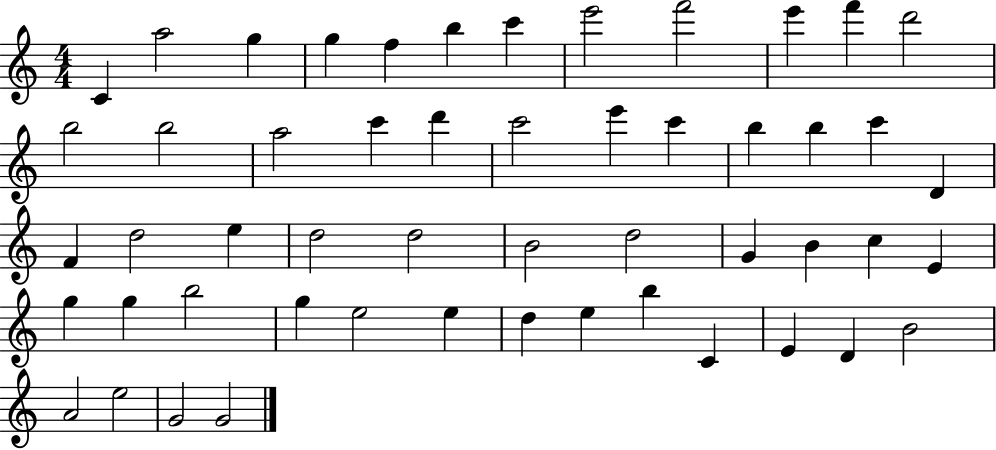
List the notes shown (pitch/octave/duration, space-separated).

C4/q A5/h G5/q G5/q F5/q B5/q C6/q E6/h F6/h E6/q F6/q D6/h B5/h B5/h A5/h C6/q D6/q C6/h E6/q C6/q B5/q B5/q C6/q D4/q F4/q D5/h E5/q D5/h D5/h B4/h D5/h G4/q B4/q C5/q E4/q G5/q G5/q B5/h G5/q E5/h E5/q D5/q E5/q B5/q C4/q E4/q D4/q B4/h A4/h E5/h G4/h G4/h